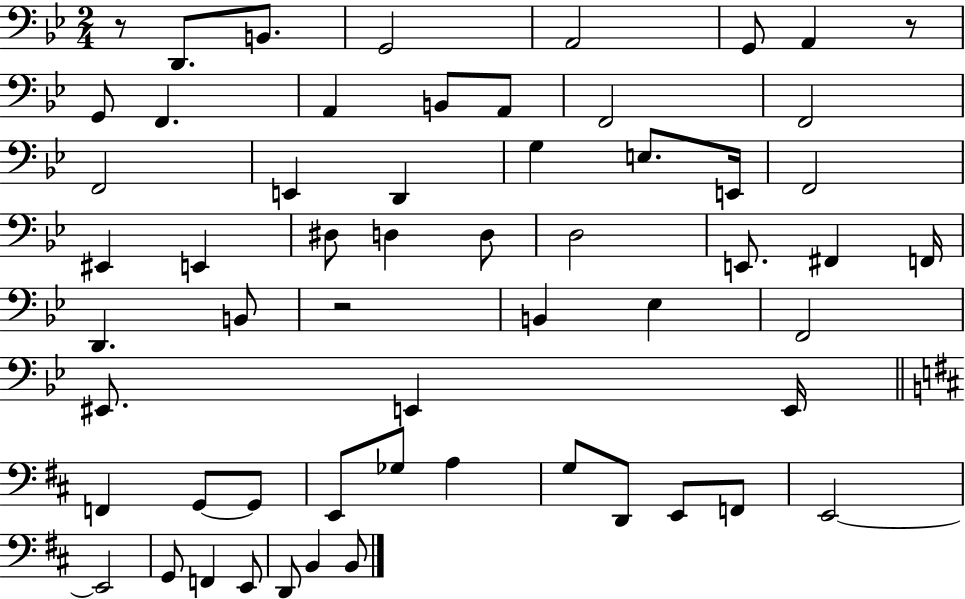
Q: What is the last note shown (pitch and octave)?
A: B2